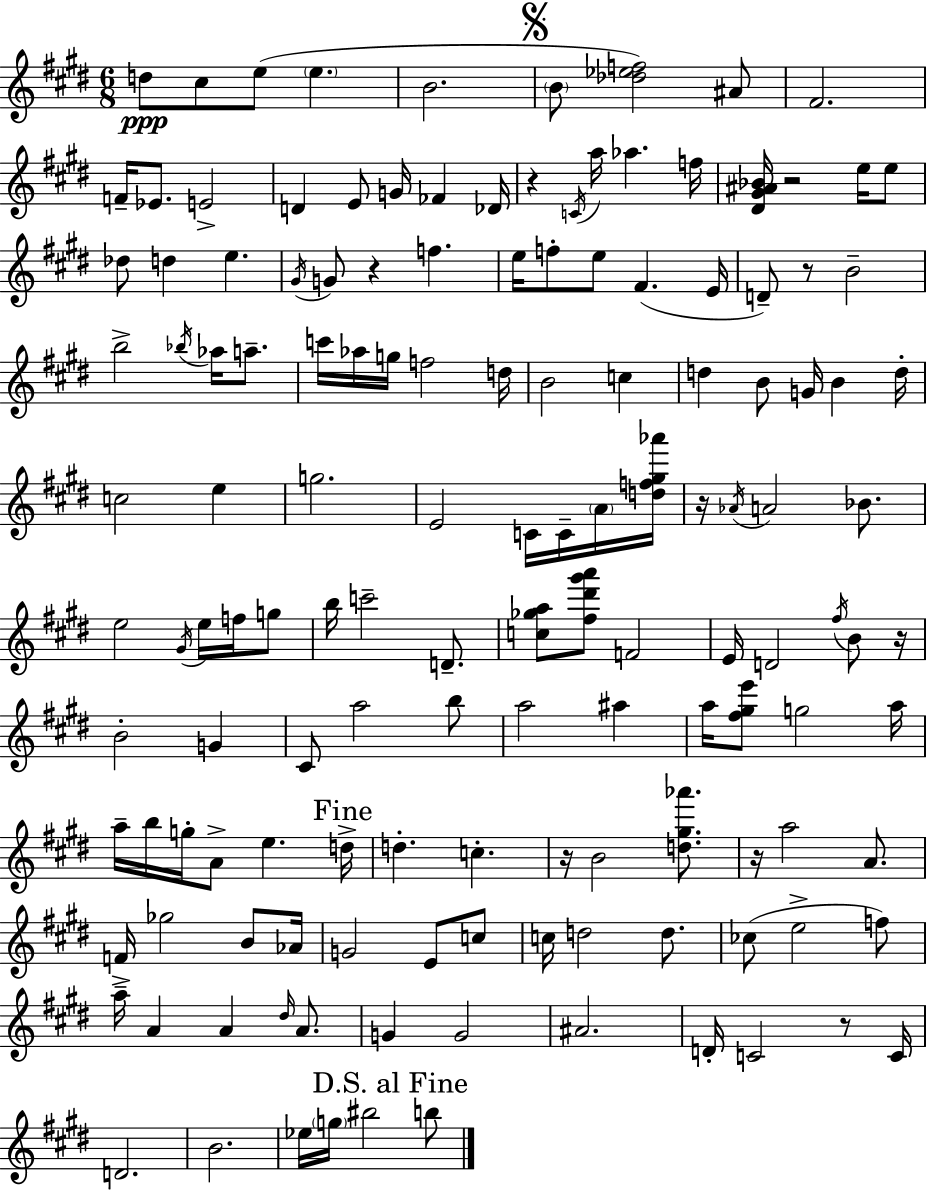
D5/e C#5/e E5/e E5/q. B4/h. B4/e [Db5,Eb5,F5]/h A#4/e F#4/h. F4/s Eb4/e. E4/h D4/q E4/e G4/s Fb4/q Db4/s R/q {C4/s} A5/s Ab5/q. F5/s [D#4,G#4,A#4,Bb4]/s R/h E5/s E5/e Db5/e D5/q E5/q. {G#4/s} G4/e R/q F5/q. E5/s F5/e E5/e F#4/q. E4/s D4/e R/e B4/h B5/h {Bb5/s} Ab5/s A5/e. C6/s Ab5/s G5/s F5/h D5/s B4/h C5/q D5/q B4/e G4/s B4/q D5/s C5/h E5/q G5/h. E4/h C4/s C4/s A4/s [D5,F5,G#5,Ab6]/s R/s {Ab4/s} A4/h Bb4/e. E5/h {G#4/s} E5/s F5/s G5/e B5/s C6/h D4/e. [C5,Gb5,A5]/e [F#5,D#6,G#6,A6]/e F4/h E4/s D4/h {F#5/s} B4/e R/s B4/h G4/q C#4/e A5/h B5/e A5/h A#5/q A5/s [F#5,G#5,E6]/e G5/h A5/s A5/s B5/s G5/s A4/e E5/q. D5/s D5/q. C5/q. R/s B4/h [D5,G#5,Ab6]/e. R/s A5/h A4/e. F4/s Gb5/h B4/e Ab4/s G4/h E4/e C5/e C5/s D5/h D5/e. Cb5/e E5/h F5/e A5/s A4/q A4/q {D#5/s} A4/e. G4/q G4/h A#4/h. D4/s C4/h R/e C4/s D4/h. B4/h. Eb5/s G5/s B#5/h B5/e